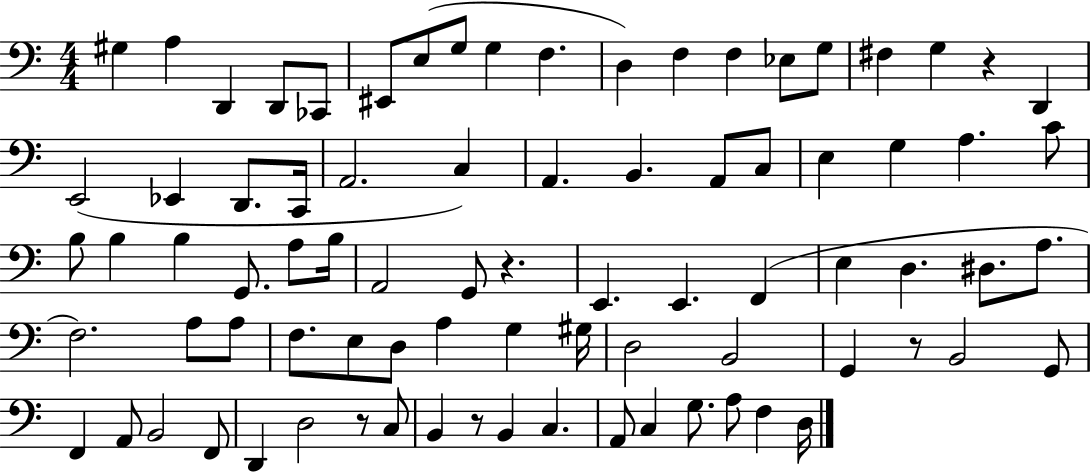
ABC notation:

X:1
T:
M:4/4
L:1/8
K:C clef=bass
^G,2 A,2 D,,2 D,, _C,, | ^E,, (=E, G, G,2 F,3 | D,2) F,2 F,2 _E, G, | ^F,2 G,2 z2 D,,2 |
(E,,4 _E,,2 D,,3/2 C,,/2 | A,,6 C,2) | A,,3 B,,3 A,, C, | E,2 G,2 A,3 C |
B, B,2 B,2 G,,3/2 A, B,/2 | A,,4 G,, z3 | E,,3 E,,3 (F,,2 | E,2 D,3 ^D,3/2 A,3/2 |
F,6) A, A, | F,3/2 E, D, A,2 G,2 ^G,/2 | D,4 B,,4 | G,,2 z B,,4 G,, |
F,,2 A,, B,,4 F,, | D,,2 D,4 z C, | B,,2 z B,,2 C,3 | A,, C,2 G,3/2 A, F,2 D,/2 |]